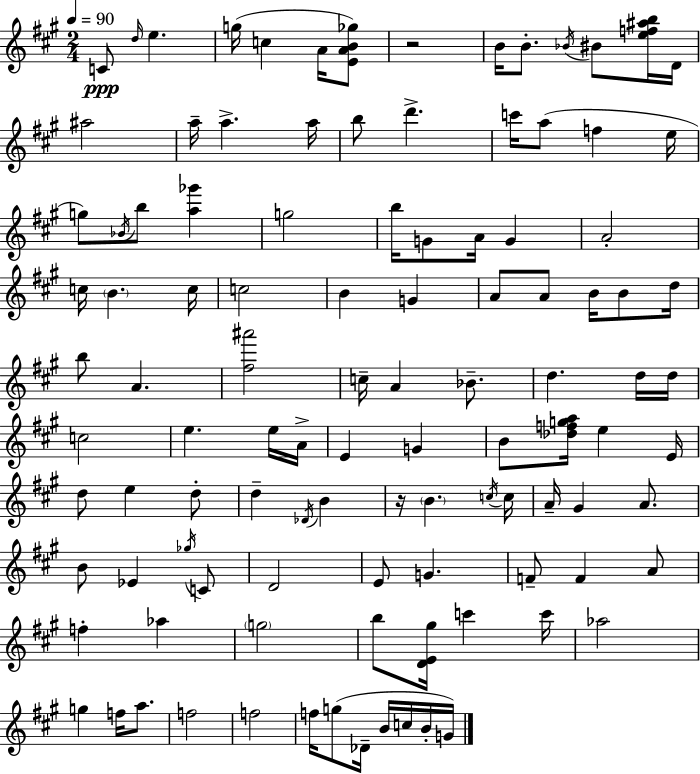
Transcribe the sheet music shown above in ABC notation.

X:1
T:
M:2/4
L:1/8
Q:1/4=90
K:A
!ppp!=C {d/2} e3 | (=g/2 =c2 A/2 [EAB_g]) | z4 | B/2 .B3/2 {/_B/2} ^B [e=f^a=b]/2 D/2 |
^a4 | !tenuto!a/2 !accent!a3 a/2 | b !accent!d'3 | =c'/2 (a =f2 e/2 |
=g) {/_B/2} =b [a_g']2 | =g4 | b/2 =G A/2 =G2 | .A4 |
=c/2 B3 =c/2 | =c4 | B2 =G2 | A A B/2 B d/2 |
b A3 | [f^a']4 | !tenuto!=c/2 A2 !tenuto!_B3/2 | d3 d/2 d/2 |
=c4 | e3 e/2 !accent!A/2 | E2 =G2 | B [_d=f=ga]/2 e2 E/2 |
d e2 .d | !tenuto!d2 {/_D/2} B2 | z/2 B3 {/=c/2} =c/2 | !tenuto!A/2 G2 A3/2 |
B _E2 {/_g/2} =C | D4 | E =G3 | !tenuto!=F =F2 A |
.=f2 _a2 | =g4 | b [DEg]/2 =c'2 =c'/2 | _a4 |
=g2 =f/2 a3/2 | =f4 | =f4 | =f/2 (=g !tenuto!_D/2 B/2 =c/2 .B/2 =G/2) |]